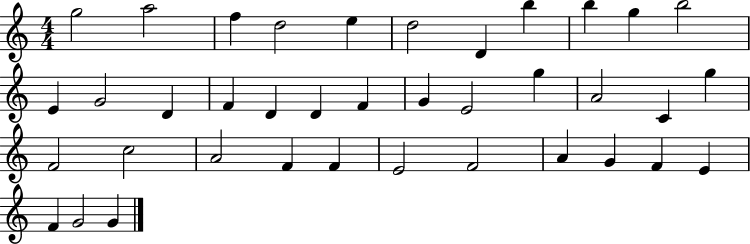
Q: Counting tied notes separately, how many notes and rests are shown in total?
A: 38